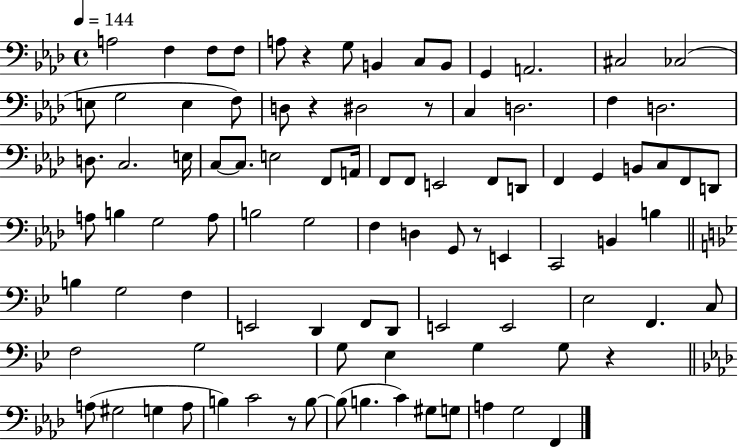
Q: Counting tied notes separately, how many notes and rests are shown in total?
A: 94